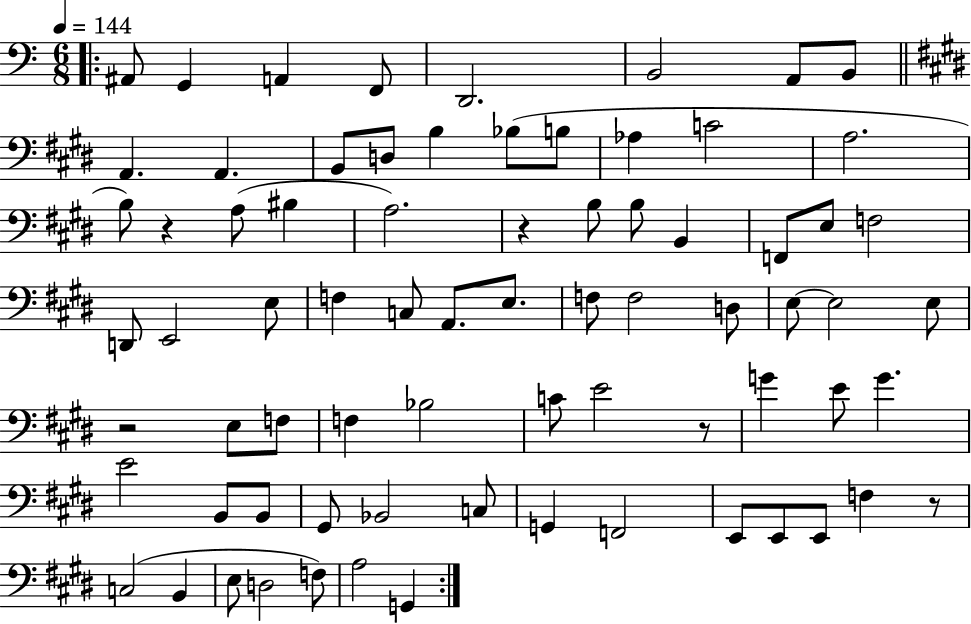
A#2/e G2/q A2/q F2/e D2/h. B2/h A2/e B2/e A2/q. A2/q. B2/e D3/e B3/q Bb3/e B3/e Ab3/q C4/h A3/h. B3/e R/q A3/e B#3/q A3/h. R/q B3/e B3/e B2/q F2/e E3/e F3/h D2/e E2/h E3/e F3/q C3/e A2/e. E3/e. F3/e F3/h D3/e E3/e E3/h E3/e R/h E3/e F3/e F3/q Bb3/h C4/e E4/h R/e G4/q E4/e G4/q. E4/h B2/e B2/e G#2/e Bb2/h C3/e G2/q F2/h E2/e E2/e E2/e F3/q R/e C3/h B2/q E3/e D3/h F3/e A3/h G2/q